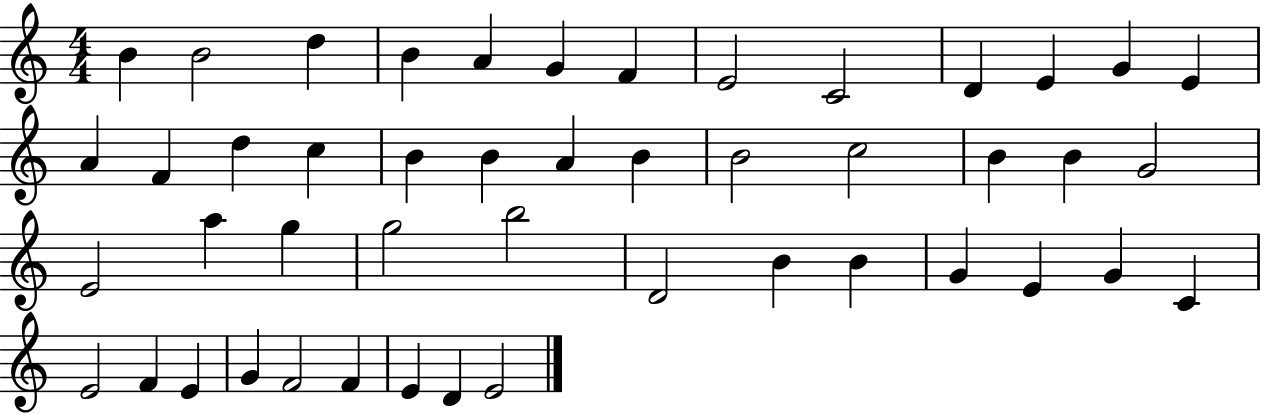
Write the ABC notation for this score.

X:1
T:
M:4/4
L:1/8
K:C
B2 B4 d2 | B2 A2 G2 F2 | E4 C4 | D2 E2 G2 E2 |
A2 F2 d2 c2 | B2 B2 A2 B2 | B4 c4 | B2 B2 G4 |
E4 a2 g2 | g4 b4 | D4 B2 B2 | G2 E2 G2 C2 |
E4 F2 E2 | G2 F4 F2 | E2 D2 E4 |]